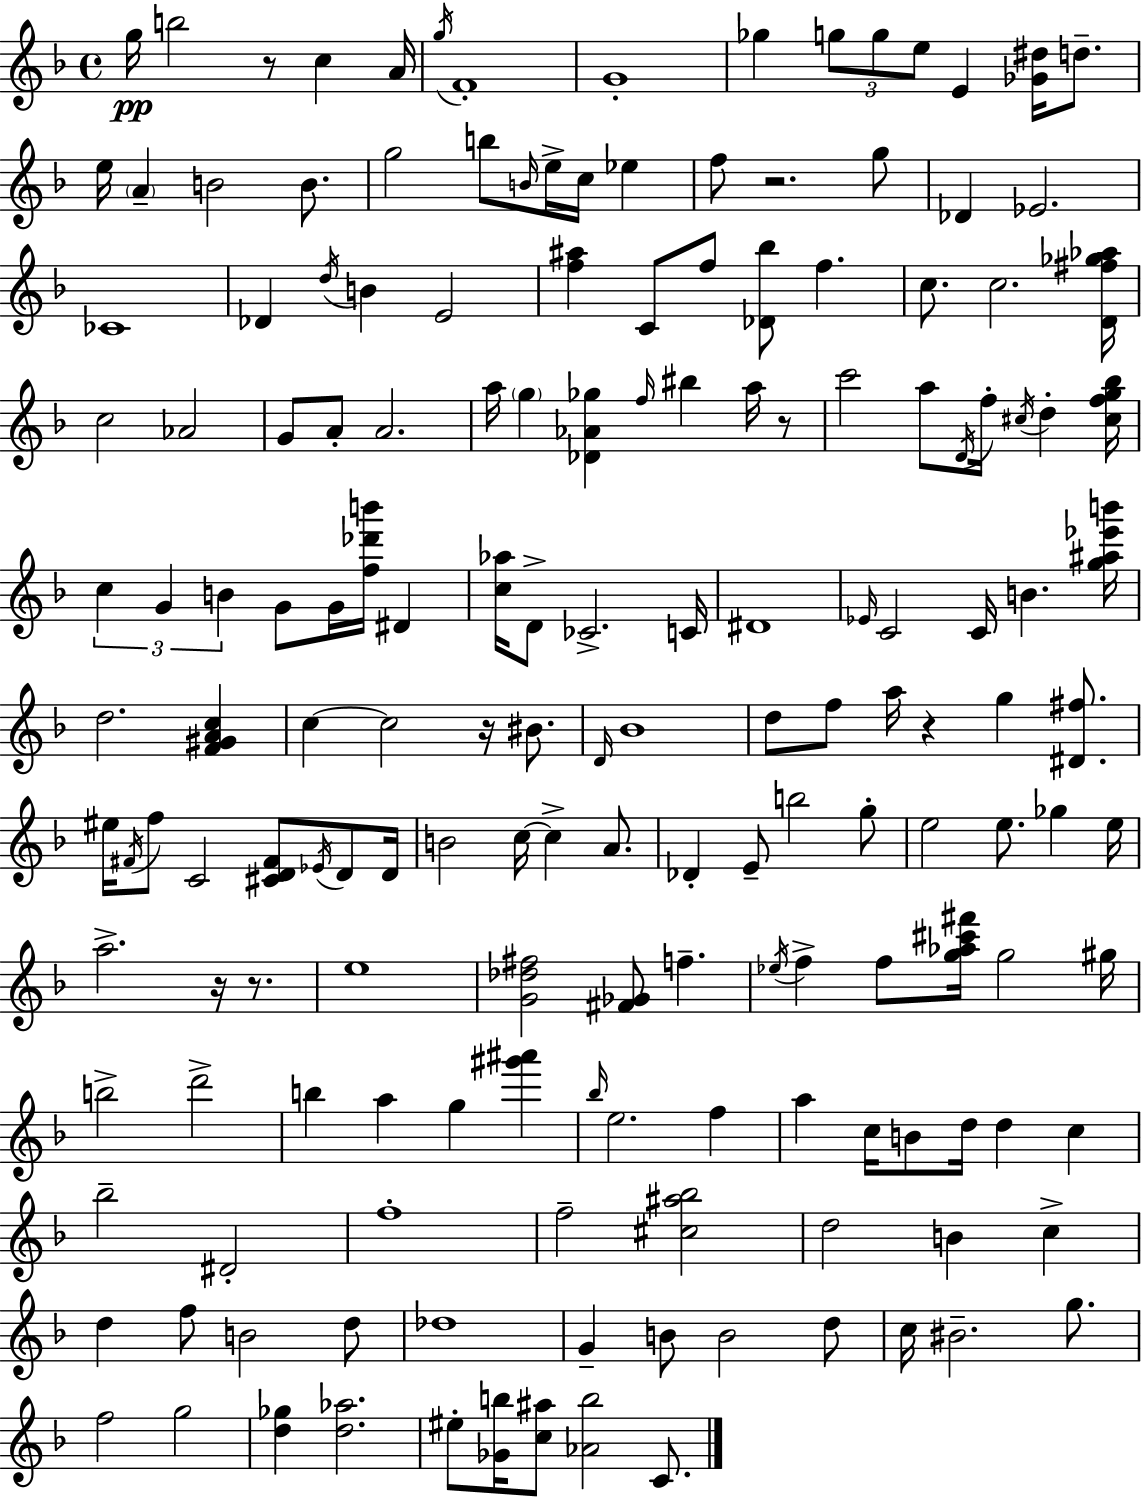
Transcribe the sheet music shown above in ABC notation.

X:1
T:
M:C
L:1/8
K:F
!pp!g/2 =b4 z c2 A/2 | {/g/2} .F8 | .G8 | _g2 (3=g =g e E2 [_G^d]/2 !tenuto!=d3/2 |
e/2 !tenuto!A2 =B4 =B3/2 | g4 =b {=B/2} !accent!e/2 c/2 _e2 | f z6 g | _D2 _E6 |
_C8 | _D2 {/=d/2} =B2 E4 | [f^a]2 C f [_Db] f3 | c3/2 c6 [D^f_g_a]/2 |
c4 _A4 | G .A A6 | a/2 g2 [_D_A_g]2 {f/2} ^b2 =a/2 z | c'4 a {/D/2} .f/2 {/^c/2} .d2 [^cfgb]/2 |
(3c2 G2 =B2 G G/2 [f_d'=b']/2 ^D2 | [c_a]/2 !accent!D !accent!_C6 =C/2 | ^D8 | {_E/2} C4 C/2 =B3 [g^a_e'=b']/2 |
d6 [F^GAc]2 | c2- c4 z/2 ^B3/2 | {D/2} B8 | d f a/2 z2 g2 [^D^f]3/2 |
^e/2 {/^F/2} =f C4 [^CD^F] {/_E/2} D D/2 | =B4 c/2- !accent!c2 A3/2 | ._D2 !tenuto!E =b4 .g | e4 e3/2 _g2 e/2 |
!accent!a6 z/2 z3/2 | e8 | [G_d^f]4 [^F_G] !tenuto!=f3 | {/_e/2} !accent!f2 f [g_a^c'^f']/2 g4 ^g/2 |
!accent!=b4 !accent!d'4 | =b2 a2 g2 [^g'^a']2 | {b/2} e6 f2 | a2 c/2 =B d/2 d2 c2 |
!tenuto!b4 .^D4 | .f8 | !tenuto!f4 [^c^ab]4 | d4 =B2 !accent!c2 |
d2 f =B4 d | _d8 | !tenuto!G2 =B =B4 d | c/2 !tenuto!^B6 g3/2 |
f4 g4 | [d_g]2 [d_a]6 | .^e [_G=b]/2 [c^a] [_A=b]4 C3/2 |]